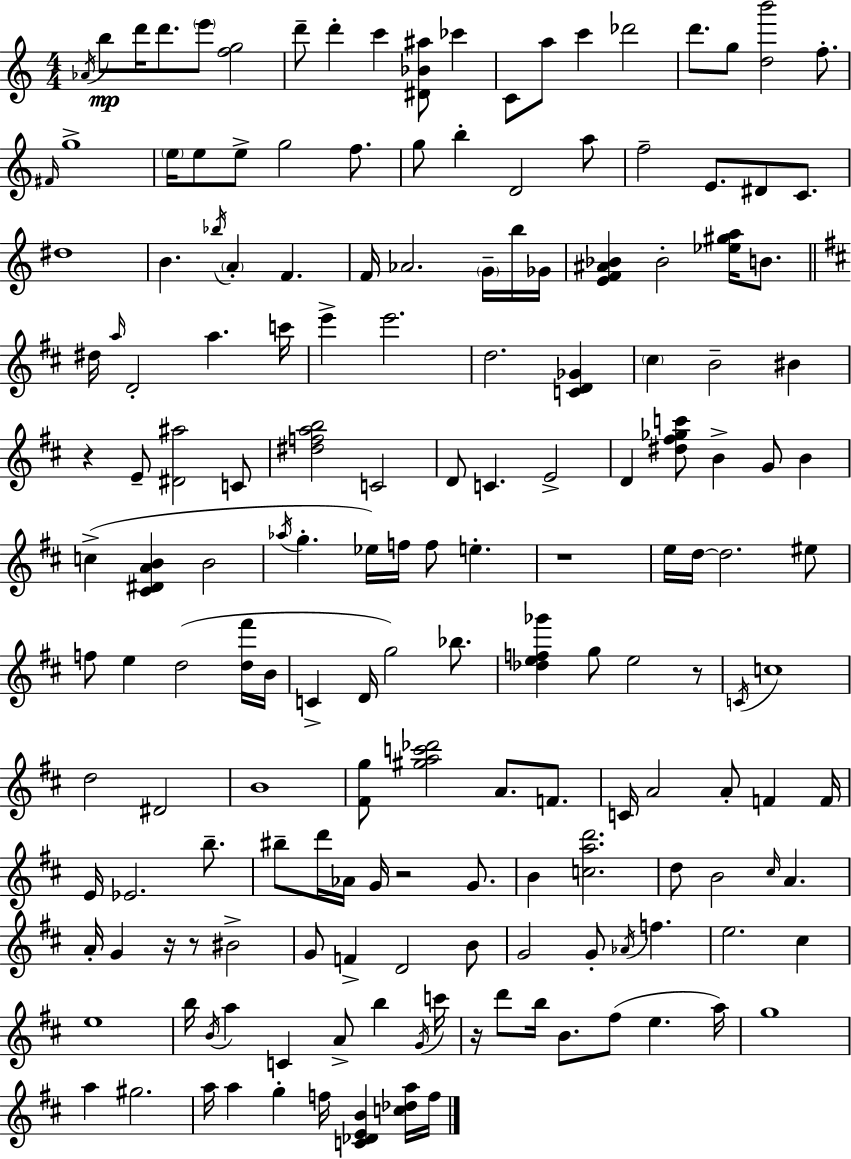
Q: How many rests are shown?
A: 7